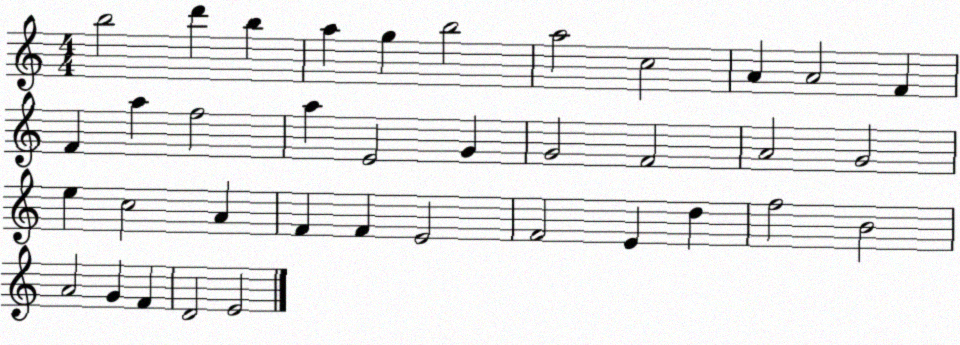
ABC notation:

X:1
T:
M:4/4
L:1/8
K:C
b4 d'2 b2 | a2 g2 b4 | a4 c4 | A2 A4 F2 |
F2 a2 f4 | a2 E4 G2 | G4 F4 | A4 G4 |
e2 c4 A2 | F2 F2 E4 | F4 E2 d2 | f4 B4 |
A4 G2 F2 | D4 E4 |]